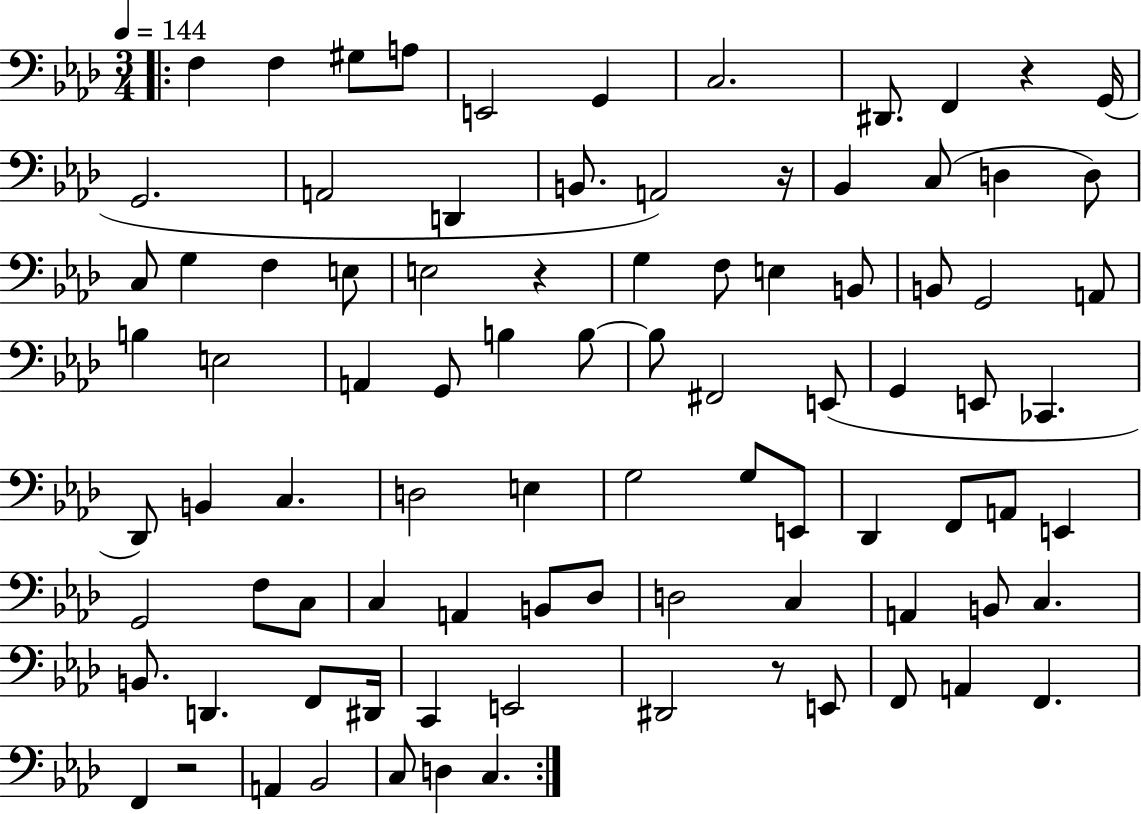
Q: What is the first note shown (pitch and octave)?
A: F3